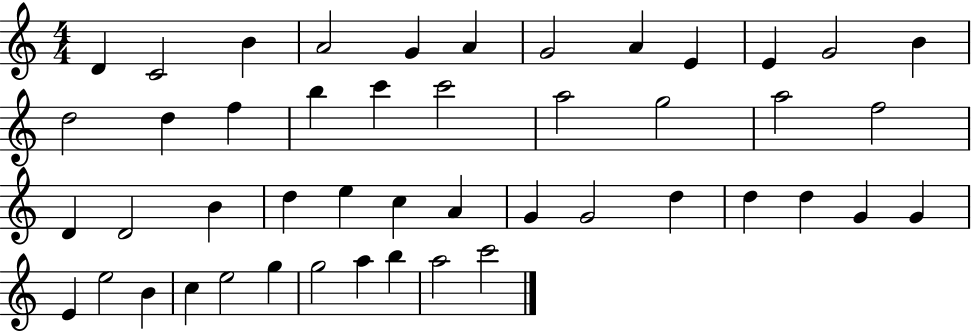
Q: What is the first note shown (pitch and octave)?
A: D4